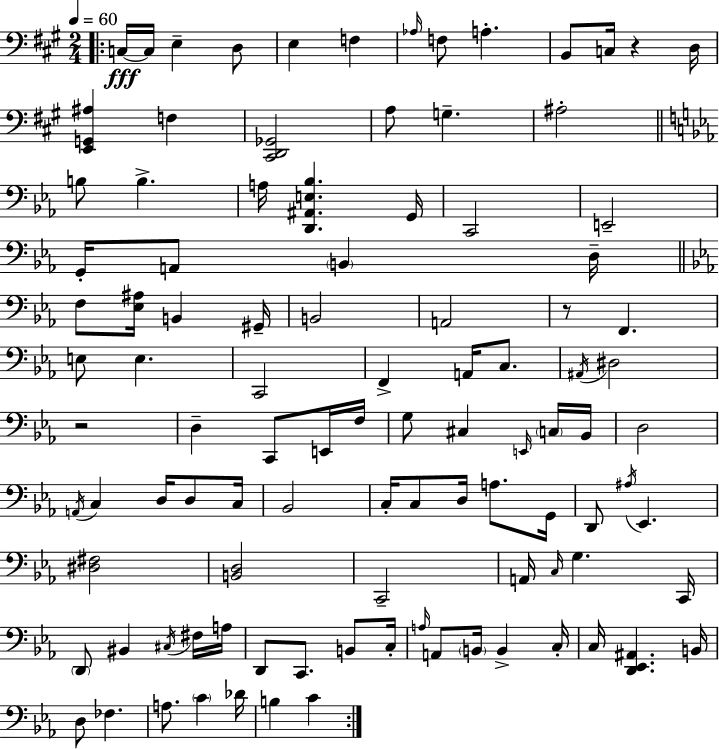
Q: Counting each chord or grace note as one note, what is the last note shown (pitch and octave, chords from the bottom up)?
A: C4